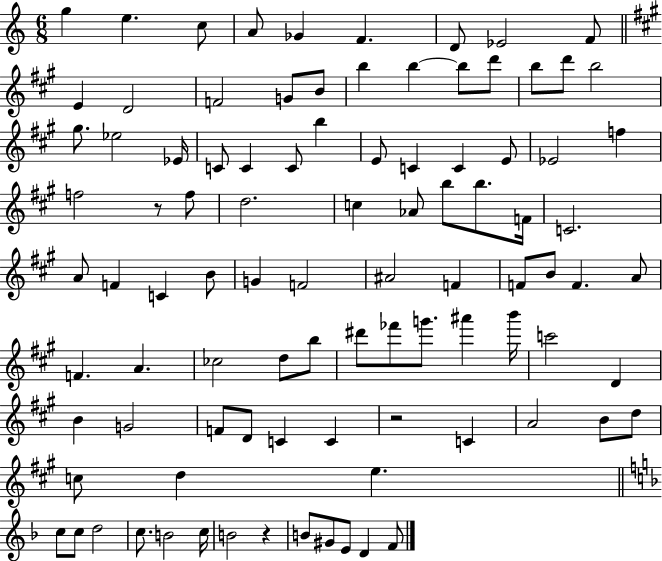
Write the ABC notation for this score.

X:1
T:
M:6/8
L:1/8
K:C
g2 e3 c | A _G2 F3 | D _E4 F ||
K:A
E2 D4 | =F4 =G B | b2 b2- b d' | b d' b4 |
g3/2 _e4 _E/2 | =C =C2 =C b2 | E =C2 =C2 E | _E4 =f2 |
=f4 z =f | d6 | =c2 _A b b3/2 =F/2 | =C6 |
A =F2 =C2 B | =G2 =F4 | ^A4 =F2 | =F B =F3 A |
=F3 A3 | _c4 d b | ^d' _f' =g'3/2 ^a'2 b'/2 | =c'4 D2 |
B2 =G4 | =F D =C2 =C2 | z4 =C2 | A4 B d |
=c d2 e3 ||
K:F
c c d4 | c3/2 =B4 c/2 | =B4 z2 | =B ^G E D2 F |]